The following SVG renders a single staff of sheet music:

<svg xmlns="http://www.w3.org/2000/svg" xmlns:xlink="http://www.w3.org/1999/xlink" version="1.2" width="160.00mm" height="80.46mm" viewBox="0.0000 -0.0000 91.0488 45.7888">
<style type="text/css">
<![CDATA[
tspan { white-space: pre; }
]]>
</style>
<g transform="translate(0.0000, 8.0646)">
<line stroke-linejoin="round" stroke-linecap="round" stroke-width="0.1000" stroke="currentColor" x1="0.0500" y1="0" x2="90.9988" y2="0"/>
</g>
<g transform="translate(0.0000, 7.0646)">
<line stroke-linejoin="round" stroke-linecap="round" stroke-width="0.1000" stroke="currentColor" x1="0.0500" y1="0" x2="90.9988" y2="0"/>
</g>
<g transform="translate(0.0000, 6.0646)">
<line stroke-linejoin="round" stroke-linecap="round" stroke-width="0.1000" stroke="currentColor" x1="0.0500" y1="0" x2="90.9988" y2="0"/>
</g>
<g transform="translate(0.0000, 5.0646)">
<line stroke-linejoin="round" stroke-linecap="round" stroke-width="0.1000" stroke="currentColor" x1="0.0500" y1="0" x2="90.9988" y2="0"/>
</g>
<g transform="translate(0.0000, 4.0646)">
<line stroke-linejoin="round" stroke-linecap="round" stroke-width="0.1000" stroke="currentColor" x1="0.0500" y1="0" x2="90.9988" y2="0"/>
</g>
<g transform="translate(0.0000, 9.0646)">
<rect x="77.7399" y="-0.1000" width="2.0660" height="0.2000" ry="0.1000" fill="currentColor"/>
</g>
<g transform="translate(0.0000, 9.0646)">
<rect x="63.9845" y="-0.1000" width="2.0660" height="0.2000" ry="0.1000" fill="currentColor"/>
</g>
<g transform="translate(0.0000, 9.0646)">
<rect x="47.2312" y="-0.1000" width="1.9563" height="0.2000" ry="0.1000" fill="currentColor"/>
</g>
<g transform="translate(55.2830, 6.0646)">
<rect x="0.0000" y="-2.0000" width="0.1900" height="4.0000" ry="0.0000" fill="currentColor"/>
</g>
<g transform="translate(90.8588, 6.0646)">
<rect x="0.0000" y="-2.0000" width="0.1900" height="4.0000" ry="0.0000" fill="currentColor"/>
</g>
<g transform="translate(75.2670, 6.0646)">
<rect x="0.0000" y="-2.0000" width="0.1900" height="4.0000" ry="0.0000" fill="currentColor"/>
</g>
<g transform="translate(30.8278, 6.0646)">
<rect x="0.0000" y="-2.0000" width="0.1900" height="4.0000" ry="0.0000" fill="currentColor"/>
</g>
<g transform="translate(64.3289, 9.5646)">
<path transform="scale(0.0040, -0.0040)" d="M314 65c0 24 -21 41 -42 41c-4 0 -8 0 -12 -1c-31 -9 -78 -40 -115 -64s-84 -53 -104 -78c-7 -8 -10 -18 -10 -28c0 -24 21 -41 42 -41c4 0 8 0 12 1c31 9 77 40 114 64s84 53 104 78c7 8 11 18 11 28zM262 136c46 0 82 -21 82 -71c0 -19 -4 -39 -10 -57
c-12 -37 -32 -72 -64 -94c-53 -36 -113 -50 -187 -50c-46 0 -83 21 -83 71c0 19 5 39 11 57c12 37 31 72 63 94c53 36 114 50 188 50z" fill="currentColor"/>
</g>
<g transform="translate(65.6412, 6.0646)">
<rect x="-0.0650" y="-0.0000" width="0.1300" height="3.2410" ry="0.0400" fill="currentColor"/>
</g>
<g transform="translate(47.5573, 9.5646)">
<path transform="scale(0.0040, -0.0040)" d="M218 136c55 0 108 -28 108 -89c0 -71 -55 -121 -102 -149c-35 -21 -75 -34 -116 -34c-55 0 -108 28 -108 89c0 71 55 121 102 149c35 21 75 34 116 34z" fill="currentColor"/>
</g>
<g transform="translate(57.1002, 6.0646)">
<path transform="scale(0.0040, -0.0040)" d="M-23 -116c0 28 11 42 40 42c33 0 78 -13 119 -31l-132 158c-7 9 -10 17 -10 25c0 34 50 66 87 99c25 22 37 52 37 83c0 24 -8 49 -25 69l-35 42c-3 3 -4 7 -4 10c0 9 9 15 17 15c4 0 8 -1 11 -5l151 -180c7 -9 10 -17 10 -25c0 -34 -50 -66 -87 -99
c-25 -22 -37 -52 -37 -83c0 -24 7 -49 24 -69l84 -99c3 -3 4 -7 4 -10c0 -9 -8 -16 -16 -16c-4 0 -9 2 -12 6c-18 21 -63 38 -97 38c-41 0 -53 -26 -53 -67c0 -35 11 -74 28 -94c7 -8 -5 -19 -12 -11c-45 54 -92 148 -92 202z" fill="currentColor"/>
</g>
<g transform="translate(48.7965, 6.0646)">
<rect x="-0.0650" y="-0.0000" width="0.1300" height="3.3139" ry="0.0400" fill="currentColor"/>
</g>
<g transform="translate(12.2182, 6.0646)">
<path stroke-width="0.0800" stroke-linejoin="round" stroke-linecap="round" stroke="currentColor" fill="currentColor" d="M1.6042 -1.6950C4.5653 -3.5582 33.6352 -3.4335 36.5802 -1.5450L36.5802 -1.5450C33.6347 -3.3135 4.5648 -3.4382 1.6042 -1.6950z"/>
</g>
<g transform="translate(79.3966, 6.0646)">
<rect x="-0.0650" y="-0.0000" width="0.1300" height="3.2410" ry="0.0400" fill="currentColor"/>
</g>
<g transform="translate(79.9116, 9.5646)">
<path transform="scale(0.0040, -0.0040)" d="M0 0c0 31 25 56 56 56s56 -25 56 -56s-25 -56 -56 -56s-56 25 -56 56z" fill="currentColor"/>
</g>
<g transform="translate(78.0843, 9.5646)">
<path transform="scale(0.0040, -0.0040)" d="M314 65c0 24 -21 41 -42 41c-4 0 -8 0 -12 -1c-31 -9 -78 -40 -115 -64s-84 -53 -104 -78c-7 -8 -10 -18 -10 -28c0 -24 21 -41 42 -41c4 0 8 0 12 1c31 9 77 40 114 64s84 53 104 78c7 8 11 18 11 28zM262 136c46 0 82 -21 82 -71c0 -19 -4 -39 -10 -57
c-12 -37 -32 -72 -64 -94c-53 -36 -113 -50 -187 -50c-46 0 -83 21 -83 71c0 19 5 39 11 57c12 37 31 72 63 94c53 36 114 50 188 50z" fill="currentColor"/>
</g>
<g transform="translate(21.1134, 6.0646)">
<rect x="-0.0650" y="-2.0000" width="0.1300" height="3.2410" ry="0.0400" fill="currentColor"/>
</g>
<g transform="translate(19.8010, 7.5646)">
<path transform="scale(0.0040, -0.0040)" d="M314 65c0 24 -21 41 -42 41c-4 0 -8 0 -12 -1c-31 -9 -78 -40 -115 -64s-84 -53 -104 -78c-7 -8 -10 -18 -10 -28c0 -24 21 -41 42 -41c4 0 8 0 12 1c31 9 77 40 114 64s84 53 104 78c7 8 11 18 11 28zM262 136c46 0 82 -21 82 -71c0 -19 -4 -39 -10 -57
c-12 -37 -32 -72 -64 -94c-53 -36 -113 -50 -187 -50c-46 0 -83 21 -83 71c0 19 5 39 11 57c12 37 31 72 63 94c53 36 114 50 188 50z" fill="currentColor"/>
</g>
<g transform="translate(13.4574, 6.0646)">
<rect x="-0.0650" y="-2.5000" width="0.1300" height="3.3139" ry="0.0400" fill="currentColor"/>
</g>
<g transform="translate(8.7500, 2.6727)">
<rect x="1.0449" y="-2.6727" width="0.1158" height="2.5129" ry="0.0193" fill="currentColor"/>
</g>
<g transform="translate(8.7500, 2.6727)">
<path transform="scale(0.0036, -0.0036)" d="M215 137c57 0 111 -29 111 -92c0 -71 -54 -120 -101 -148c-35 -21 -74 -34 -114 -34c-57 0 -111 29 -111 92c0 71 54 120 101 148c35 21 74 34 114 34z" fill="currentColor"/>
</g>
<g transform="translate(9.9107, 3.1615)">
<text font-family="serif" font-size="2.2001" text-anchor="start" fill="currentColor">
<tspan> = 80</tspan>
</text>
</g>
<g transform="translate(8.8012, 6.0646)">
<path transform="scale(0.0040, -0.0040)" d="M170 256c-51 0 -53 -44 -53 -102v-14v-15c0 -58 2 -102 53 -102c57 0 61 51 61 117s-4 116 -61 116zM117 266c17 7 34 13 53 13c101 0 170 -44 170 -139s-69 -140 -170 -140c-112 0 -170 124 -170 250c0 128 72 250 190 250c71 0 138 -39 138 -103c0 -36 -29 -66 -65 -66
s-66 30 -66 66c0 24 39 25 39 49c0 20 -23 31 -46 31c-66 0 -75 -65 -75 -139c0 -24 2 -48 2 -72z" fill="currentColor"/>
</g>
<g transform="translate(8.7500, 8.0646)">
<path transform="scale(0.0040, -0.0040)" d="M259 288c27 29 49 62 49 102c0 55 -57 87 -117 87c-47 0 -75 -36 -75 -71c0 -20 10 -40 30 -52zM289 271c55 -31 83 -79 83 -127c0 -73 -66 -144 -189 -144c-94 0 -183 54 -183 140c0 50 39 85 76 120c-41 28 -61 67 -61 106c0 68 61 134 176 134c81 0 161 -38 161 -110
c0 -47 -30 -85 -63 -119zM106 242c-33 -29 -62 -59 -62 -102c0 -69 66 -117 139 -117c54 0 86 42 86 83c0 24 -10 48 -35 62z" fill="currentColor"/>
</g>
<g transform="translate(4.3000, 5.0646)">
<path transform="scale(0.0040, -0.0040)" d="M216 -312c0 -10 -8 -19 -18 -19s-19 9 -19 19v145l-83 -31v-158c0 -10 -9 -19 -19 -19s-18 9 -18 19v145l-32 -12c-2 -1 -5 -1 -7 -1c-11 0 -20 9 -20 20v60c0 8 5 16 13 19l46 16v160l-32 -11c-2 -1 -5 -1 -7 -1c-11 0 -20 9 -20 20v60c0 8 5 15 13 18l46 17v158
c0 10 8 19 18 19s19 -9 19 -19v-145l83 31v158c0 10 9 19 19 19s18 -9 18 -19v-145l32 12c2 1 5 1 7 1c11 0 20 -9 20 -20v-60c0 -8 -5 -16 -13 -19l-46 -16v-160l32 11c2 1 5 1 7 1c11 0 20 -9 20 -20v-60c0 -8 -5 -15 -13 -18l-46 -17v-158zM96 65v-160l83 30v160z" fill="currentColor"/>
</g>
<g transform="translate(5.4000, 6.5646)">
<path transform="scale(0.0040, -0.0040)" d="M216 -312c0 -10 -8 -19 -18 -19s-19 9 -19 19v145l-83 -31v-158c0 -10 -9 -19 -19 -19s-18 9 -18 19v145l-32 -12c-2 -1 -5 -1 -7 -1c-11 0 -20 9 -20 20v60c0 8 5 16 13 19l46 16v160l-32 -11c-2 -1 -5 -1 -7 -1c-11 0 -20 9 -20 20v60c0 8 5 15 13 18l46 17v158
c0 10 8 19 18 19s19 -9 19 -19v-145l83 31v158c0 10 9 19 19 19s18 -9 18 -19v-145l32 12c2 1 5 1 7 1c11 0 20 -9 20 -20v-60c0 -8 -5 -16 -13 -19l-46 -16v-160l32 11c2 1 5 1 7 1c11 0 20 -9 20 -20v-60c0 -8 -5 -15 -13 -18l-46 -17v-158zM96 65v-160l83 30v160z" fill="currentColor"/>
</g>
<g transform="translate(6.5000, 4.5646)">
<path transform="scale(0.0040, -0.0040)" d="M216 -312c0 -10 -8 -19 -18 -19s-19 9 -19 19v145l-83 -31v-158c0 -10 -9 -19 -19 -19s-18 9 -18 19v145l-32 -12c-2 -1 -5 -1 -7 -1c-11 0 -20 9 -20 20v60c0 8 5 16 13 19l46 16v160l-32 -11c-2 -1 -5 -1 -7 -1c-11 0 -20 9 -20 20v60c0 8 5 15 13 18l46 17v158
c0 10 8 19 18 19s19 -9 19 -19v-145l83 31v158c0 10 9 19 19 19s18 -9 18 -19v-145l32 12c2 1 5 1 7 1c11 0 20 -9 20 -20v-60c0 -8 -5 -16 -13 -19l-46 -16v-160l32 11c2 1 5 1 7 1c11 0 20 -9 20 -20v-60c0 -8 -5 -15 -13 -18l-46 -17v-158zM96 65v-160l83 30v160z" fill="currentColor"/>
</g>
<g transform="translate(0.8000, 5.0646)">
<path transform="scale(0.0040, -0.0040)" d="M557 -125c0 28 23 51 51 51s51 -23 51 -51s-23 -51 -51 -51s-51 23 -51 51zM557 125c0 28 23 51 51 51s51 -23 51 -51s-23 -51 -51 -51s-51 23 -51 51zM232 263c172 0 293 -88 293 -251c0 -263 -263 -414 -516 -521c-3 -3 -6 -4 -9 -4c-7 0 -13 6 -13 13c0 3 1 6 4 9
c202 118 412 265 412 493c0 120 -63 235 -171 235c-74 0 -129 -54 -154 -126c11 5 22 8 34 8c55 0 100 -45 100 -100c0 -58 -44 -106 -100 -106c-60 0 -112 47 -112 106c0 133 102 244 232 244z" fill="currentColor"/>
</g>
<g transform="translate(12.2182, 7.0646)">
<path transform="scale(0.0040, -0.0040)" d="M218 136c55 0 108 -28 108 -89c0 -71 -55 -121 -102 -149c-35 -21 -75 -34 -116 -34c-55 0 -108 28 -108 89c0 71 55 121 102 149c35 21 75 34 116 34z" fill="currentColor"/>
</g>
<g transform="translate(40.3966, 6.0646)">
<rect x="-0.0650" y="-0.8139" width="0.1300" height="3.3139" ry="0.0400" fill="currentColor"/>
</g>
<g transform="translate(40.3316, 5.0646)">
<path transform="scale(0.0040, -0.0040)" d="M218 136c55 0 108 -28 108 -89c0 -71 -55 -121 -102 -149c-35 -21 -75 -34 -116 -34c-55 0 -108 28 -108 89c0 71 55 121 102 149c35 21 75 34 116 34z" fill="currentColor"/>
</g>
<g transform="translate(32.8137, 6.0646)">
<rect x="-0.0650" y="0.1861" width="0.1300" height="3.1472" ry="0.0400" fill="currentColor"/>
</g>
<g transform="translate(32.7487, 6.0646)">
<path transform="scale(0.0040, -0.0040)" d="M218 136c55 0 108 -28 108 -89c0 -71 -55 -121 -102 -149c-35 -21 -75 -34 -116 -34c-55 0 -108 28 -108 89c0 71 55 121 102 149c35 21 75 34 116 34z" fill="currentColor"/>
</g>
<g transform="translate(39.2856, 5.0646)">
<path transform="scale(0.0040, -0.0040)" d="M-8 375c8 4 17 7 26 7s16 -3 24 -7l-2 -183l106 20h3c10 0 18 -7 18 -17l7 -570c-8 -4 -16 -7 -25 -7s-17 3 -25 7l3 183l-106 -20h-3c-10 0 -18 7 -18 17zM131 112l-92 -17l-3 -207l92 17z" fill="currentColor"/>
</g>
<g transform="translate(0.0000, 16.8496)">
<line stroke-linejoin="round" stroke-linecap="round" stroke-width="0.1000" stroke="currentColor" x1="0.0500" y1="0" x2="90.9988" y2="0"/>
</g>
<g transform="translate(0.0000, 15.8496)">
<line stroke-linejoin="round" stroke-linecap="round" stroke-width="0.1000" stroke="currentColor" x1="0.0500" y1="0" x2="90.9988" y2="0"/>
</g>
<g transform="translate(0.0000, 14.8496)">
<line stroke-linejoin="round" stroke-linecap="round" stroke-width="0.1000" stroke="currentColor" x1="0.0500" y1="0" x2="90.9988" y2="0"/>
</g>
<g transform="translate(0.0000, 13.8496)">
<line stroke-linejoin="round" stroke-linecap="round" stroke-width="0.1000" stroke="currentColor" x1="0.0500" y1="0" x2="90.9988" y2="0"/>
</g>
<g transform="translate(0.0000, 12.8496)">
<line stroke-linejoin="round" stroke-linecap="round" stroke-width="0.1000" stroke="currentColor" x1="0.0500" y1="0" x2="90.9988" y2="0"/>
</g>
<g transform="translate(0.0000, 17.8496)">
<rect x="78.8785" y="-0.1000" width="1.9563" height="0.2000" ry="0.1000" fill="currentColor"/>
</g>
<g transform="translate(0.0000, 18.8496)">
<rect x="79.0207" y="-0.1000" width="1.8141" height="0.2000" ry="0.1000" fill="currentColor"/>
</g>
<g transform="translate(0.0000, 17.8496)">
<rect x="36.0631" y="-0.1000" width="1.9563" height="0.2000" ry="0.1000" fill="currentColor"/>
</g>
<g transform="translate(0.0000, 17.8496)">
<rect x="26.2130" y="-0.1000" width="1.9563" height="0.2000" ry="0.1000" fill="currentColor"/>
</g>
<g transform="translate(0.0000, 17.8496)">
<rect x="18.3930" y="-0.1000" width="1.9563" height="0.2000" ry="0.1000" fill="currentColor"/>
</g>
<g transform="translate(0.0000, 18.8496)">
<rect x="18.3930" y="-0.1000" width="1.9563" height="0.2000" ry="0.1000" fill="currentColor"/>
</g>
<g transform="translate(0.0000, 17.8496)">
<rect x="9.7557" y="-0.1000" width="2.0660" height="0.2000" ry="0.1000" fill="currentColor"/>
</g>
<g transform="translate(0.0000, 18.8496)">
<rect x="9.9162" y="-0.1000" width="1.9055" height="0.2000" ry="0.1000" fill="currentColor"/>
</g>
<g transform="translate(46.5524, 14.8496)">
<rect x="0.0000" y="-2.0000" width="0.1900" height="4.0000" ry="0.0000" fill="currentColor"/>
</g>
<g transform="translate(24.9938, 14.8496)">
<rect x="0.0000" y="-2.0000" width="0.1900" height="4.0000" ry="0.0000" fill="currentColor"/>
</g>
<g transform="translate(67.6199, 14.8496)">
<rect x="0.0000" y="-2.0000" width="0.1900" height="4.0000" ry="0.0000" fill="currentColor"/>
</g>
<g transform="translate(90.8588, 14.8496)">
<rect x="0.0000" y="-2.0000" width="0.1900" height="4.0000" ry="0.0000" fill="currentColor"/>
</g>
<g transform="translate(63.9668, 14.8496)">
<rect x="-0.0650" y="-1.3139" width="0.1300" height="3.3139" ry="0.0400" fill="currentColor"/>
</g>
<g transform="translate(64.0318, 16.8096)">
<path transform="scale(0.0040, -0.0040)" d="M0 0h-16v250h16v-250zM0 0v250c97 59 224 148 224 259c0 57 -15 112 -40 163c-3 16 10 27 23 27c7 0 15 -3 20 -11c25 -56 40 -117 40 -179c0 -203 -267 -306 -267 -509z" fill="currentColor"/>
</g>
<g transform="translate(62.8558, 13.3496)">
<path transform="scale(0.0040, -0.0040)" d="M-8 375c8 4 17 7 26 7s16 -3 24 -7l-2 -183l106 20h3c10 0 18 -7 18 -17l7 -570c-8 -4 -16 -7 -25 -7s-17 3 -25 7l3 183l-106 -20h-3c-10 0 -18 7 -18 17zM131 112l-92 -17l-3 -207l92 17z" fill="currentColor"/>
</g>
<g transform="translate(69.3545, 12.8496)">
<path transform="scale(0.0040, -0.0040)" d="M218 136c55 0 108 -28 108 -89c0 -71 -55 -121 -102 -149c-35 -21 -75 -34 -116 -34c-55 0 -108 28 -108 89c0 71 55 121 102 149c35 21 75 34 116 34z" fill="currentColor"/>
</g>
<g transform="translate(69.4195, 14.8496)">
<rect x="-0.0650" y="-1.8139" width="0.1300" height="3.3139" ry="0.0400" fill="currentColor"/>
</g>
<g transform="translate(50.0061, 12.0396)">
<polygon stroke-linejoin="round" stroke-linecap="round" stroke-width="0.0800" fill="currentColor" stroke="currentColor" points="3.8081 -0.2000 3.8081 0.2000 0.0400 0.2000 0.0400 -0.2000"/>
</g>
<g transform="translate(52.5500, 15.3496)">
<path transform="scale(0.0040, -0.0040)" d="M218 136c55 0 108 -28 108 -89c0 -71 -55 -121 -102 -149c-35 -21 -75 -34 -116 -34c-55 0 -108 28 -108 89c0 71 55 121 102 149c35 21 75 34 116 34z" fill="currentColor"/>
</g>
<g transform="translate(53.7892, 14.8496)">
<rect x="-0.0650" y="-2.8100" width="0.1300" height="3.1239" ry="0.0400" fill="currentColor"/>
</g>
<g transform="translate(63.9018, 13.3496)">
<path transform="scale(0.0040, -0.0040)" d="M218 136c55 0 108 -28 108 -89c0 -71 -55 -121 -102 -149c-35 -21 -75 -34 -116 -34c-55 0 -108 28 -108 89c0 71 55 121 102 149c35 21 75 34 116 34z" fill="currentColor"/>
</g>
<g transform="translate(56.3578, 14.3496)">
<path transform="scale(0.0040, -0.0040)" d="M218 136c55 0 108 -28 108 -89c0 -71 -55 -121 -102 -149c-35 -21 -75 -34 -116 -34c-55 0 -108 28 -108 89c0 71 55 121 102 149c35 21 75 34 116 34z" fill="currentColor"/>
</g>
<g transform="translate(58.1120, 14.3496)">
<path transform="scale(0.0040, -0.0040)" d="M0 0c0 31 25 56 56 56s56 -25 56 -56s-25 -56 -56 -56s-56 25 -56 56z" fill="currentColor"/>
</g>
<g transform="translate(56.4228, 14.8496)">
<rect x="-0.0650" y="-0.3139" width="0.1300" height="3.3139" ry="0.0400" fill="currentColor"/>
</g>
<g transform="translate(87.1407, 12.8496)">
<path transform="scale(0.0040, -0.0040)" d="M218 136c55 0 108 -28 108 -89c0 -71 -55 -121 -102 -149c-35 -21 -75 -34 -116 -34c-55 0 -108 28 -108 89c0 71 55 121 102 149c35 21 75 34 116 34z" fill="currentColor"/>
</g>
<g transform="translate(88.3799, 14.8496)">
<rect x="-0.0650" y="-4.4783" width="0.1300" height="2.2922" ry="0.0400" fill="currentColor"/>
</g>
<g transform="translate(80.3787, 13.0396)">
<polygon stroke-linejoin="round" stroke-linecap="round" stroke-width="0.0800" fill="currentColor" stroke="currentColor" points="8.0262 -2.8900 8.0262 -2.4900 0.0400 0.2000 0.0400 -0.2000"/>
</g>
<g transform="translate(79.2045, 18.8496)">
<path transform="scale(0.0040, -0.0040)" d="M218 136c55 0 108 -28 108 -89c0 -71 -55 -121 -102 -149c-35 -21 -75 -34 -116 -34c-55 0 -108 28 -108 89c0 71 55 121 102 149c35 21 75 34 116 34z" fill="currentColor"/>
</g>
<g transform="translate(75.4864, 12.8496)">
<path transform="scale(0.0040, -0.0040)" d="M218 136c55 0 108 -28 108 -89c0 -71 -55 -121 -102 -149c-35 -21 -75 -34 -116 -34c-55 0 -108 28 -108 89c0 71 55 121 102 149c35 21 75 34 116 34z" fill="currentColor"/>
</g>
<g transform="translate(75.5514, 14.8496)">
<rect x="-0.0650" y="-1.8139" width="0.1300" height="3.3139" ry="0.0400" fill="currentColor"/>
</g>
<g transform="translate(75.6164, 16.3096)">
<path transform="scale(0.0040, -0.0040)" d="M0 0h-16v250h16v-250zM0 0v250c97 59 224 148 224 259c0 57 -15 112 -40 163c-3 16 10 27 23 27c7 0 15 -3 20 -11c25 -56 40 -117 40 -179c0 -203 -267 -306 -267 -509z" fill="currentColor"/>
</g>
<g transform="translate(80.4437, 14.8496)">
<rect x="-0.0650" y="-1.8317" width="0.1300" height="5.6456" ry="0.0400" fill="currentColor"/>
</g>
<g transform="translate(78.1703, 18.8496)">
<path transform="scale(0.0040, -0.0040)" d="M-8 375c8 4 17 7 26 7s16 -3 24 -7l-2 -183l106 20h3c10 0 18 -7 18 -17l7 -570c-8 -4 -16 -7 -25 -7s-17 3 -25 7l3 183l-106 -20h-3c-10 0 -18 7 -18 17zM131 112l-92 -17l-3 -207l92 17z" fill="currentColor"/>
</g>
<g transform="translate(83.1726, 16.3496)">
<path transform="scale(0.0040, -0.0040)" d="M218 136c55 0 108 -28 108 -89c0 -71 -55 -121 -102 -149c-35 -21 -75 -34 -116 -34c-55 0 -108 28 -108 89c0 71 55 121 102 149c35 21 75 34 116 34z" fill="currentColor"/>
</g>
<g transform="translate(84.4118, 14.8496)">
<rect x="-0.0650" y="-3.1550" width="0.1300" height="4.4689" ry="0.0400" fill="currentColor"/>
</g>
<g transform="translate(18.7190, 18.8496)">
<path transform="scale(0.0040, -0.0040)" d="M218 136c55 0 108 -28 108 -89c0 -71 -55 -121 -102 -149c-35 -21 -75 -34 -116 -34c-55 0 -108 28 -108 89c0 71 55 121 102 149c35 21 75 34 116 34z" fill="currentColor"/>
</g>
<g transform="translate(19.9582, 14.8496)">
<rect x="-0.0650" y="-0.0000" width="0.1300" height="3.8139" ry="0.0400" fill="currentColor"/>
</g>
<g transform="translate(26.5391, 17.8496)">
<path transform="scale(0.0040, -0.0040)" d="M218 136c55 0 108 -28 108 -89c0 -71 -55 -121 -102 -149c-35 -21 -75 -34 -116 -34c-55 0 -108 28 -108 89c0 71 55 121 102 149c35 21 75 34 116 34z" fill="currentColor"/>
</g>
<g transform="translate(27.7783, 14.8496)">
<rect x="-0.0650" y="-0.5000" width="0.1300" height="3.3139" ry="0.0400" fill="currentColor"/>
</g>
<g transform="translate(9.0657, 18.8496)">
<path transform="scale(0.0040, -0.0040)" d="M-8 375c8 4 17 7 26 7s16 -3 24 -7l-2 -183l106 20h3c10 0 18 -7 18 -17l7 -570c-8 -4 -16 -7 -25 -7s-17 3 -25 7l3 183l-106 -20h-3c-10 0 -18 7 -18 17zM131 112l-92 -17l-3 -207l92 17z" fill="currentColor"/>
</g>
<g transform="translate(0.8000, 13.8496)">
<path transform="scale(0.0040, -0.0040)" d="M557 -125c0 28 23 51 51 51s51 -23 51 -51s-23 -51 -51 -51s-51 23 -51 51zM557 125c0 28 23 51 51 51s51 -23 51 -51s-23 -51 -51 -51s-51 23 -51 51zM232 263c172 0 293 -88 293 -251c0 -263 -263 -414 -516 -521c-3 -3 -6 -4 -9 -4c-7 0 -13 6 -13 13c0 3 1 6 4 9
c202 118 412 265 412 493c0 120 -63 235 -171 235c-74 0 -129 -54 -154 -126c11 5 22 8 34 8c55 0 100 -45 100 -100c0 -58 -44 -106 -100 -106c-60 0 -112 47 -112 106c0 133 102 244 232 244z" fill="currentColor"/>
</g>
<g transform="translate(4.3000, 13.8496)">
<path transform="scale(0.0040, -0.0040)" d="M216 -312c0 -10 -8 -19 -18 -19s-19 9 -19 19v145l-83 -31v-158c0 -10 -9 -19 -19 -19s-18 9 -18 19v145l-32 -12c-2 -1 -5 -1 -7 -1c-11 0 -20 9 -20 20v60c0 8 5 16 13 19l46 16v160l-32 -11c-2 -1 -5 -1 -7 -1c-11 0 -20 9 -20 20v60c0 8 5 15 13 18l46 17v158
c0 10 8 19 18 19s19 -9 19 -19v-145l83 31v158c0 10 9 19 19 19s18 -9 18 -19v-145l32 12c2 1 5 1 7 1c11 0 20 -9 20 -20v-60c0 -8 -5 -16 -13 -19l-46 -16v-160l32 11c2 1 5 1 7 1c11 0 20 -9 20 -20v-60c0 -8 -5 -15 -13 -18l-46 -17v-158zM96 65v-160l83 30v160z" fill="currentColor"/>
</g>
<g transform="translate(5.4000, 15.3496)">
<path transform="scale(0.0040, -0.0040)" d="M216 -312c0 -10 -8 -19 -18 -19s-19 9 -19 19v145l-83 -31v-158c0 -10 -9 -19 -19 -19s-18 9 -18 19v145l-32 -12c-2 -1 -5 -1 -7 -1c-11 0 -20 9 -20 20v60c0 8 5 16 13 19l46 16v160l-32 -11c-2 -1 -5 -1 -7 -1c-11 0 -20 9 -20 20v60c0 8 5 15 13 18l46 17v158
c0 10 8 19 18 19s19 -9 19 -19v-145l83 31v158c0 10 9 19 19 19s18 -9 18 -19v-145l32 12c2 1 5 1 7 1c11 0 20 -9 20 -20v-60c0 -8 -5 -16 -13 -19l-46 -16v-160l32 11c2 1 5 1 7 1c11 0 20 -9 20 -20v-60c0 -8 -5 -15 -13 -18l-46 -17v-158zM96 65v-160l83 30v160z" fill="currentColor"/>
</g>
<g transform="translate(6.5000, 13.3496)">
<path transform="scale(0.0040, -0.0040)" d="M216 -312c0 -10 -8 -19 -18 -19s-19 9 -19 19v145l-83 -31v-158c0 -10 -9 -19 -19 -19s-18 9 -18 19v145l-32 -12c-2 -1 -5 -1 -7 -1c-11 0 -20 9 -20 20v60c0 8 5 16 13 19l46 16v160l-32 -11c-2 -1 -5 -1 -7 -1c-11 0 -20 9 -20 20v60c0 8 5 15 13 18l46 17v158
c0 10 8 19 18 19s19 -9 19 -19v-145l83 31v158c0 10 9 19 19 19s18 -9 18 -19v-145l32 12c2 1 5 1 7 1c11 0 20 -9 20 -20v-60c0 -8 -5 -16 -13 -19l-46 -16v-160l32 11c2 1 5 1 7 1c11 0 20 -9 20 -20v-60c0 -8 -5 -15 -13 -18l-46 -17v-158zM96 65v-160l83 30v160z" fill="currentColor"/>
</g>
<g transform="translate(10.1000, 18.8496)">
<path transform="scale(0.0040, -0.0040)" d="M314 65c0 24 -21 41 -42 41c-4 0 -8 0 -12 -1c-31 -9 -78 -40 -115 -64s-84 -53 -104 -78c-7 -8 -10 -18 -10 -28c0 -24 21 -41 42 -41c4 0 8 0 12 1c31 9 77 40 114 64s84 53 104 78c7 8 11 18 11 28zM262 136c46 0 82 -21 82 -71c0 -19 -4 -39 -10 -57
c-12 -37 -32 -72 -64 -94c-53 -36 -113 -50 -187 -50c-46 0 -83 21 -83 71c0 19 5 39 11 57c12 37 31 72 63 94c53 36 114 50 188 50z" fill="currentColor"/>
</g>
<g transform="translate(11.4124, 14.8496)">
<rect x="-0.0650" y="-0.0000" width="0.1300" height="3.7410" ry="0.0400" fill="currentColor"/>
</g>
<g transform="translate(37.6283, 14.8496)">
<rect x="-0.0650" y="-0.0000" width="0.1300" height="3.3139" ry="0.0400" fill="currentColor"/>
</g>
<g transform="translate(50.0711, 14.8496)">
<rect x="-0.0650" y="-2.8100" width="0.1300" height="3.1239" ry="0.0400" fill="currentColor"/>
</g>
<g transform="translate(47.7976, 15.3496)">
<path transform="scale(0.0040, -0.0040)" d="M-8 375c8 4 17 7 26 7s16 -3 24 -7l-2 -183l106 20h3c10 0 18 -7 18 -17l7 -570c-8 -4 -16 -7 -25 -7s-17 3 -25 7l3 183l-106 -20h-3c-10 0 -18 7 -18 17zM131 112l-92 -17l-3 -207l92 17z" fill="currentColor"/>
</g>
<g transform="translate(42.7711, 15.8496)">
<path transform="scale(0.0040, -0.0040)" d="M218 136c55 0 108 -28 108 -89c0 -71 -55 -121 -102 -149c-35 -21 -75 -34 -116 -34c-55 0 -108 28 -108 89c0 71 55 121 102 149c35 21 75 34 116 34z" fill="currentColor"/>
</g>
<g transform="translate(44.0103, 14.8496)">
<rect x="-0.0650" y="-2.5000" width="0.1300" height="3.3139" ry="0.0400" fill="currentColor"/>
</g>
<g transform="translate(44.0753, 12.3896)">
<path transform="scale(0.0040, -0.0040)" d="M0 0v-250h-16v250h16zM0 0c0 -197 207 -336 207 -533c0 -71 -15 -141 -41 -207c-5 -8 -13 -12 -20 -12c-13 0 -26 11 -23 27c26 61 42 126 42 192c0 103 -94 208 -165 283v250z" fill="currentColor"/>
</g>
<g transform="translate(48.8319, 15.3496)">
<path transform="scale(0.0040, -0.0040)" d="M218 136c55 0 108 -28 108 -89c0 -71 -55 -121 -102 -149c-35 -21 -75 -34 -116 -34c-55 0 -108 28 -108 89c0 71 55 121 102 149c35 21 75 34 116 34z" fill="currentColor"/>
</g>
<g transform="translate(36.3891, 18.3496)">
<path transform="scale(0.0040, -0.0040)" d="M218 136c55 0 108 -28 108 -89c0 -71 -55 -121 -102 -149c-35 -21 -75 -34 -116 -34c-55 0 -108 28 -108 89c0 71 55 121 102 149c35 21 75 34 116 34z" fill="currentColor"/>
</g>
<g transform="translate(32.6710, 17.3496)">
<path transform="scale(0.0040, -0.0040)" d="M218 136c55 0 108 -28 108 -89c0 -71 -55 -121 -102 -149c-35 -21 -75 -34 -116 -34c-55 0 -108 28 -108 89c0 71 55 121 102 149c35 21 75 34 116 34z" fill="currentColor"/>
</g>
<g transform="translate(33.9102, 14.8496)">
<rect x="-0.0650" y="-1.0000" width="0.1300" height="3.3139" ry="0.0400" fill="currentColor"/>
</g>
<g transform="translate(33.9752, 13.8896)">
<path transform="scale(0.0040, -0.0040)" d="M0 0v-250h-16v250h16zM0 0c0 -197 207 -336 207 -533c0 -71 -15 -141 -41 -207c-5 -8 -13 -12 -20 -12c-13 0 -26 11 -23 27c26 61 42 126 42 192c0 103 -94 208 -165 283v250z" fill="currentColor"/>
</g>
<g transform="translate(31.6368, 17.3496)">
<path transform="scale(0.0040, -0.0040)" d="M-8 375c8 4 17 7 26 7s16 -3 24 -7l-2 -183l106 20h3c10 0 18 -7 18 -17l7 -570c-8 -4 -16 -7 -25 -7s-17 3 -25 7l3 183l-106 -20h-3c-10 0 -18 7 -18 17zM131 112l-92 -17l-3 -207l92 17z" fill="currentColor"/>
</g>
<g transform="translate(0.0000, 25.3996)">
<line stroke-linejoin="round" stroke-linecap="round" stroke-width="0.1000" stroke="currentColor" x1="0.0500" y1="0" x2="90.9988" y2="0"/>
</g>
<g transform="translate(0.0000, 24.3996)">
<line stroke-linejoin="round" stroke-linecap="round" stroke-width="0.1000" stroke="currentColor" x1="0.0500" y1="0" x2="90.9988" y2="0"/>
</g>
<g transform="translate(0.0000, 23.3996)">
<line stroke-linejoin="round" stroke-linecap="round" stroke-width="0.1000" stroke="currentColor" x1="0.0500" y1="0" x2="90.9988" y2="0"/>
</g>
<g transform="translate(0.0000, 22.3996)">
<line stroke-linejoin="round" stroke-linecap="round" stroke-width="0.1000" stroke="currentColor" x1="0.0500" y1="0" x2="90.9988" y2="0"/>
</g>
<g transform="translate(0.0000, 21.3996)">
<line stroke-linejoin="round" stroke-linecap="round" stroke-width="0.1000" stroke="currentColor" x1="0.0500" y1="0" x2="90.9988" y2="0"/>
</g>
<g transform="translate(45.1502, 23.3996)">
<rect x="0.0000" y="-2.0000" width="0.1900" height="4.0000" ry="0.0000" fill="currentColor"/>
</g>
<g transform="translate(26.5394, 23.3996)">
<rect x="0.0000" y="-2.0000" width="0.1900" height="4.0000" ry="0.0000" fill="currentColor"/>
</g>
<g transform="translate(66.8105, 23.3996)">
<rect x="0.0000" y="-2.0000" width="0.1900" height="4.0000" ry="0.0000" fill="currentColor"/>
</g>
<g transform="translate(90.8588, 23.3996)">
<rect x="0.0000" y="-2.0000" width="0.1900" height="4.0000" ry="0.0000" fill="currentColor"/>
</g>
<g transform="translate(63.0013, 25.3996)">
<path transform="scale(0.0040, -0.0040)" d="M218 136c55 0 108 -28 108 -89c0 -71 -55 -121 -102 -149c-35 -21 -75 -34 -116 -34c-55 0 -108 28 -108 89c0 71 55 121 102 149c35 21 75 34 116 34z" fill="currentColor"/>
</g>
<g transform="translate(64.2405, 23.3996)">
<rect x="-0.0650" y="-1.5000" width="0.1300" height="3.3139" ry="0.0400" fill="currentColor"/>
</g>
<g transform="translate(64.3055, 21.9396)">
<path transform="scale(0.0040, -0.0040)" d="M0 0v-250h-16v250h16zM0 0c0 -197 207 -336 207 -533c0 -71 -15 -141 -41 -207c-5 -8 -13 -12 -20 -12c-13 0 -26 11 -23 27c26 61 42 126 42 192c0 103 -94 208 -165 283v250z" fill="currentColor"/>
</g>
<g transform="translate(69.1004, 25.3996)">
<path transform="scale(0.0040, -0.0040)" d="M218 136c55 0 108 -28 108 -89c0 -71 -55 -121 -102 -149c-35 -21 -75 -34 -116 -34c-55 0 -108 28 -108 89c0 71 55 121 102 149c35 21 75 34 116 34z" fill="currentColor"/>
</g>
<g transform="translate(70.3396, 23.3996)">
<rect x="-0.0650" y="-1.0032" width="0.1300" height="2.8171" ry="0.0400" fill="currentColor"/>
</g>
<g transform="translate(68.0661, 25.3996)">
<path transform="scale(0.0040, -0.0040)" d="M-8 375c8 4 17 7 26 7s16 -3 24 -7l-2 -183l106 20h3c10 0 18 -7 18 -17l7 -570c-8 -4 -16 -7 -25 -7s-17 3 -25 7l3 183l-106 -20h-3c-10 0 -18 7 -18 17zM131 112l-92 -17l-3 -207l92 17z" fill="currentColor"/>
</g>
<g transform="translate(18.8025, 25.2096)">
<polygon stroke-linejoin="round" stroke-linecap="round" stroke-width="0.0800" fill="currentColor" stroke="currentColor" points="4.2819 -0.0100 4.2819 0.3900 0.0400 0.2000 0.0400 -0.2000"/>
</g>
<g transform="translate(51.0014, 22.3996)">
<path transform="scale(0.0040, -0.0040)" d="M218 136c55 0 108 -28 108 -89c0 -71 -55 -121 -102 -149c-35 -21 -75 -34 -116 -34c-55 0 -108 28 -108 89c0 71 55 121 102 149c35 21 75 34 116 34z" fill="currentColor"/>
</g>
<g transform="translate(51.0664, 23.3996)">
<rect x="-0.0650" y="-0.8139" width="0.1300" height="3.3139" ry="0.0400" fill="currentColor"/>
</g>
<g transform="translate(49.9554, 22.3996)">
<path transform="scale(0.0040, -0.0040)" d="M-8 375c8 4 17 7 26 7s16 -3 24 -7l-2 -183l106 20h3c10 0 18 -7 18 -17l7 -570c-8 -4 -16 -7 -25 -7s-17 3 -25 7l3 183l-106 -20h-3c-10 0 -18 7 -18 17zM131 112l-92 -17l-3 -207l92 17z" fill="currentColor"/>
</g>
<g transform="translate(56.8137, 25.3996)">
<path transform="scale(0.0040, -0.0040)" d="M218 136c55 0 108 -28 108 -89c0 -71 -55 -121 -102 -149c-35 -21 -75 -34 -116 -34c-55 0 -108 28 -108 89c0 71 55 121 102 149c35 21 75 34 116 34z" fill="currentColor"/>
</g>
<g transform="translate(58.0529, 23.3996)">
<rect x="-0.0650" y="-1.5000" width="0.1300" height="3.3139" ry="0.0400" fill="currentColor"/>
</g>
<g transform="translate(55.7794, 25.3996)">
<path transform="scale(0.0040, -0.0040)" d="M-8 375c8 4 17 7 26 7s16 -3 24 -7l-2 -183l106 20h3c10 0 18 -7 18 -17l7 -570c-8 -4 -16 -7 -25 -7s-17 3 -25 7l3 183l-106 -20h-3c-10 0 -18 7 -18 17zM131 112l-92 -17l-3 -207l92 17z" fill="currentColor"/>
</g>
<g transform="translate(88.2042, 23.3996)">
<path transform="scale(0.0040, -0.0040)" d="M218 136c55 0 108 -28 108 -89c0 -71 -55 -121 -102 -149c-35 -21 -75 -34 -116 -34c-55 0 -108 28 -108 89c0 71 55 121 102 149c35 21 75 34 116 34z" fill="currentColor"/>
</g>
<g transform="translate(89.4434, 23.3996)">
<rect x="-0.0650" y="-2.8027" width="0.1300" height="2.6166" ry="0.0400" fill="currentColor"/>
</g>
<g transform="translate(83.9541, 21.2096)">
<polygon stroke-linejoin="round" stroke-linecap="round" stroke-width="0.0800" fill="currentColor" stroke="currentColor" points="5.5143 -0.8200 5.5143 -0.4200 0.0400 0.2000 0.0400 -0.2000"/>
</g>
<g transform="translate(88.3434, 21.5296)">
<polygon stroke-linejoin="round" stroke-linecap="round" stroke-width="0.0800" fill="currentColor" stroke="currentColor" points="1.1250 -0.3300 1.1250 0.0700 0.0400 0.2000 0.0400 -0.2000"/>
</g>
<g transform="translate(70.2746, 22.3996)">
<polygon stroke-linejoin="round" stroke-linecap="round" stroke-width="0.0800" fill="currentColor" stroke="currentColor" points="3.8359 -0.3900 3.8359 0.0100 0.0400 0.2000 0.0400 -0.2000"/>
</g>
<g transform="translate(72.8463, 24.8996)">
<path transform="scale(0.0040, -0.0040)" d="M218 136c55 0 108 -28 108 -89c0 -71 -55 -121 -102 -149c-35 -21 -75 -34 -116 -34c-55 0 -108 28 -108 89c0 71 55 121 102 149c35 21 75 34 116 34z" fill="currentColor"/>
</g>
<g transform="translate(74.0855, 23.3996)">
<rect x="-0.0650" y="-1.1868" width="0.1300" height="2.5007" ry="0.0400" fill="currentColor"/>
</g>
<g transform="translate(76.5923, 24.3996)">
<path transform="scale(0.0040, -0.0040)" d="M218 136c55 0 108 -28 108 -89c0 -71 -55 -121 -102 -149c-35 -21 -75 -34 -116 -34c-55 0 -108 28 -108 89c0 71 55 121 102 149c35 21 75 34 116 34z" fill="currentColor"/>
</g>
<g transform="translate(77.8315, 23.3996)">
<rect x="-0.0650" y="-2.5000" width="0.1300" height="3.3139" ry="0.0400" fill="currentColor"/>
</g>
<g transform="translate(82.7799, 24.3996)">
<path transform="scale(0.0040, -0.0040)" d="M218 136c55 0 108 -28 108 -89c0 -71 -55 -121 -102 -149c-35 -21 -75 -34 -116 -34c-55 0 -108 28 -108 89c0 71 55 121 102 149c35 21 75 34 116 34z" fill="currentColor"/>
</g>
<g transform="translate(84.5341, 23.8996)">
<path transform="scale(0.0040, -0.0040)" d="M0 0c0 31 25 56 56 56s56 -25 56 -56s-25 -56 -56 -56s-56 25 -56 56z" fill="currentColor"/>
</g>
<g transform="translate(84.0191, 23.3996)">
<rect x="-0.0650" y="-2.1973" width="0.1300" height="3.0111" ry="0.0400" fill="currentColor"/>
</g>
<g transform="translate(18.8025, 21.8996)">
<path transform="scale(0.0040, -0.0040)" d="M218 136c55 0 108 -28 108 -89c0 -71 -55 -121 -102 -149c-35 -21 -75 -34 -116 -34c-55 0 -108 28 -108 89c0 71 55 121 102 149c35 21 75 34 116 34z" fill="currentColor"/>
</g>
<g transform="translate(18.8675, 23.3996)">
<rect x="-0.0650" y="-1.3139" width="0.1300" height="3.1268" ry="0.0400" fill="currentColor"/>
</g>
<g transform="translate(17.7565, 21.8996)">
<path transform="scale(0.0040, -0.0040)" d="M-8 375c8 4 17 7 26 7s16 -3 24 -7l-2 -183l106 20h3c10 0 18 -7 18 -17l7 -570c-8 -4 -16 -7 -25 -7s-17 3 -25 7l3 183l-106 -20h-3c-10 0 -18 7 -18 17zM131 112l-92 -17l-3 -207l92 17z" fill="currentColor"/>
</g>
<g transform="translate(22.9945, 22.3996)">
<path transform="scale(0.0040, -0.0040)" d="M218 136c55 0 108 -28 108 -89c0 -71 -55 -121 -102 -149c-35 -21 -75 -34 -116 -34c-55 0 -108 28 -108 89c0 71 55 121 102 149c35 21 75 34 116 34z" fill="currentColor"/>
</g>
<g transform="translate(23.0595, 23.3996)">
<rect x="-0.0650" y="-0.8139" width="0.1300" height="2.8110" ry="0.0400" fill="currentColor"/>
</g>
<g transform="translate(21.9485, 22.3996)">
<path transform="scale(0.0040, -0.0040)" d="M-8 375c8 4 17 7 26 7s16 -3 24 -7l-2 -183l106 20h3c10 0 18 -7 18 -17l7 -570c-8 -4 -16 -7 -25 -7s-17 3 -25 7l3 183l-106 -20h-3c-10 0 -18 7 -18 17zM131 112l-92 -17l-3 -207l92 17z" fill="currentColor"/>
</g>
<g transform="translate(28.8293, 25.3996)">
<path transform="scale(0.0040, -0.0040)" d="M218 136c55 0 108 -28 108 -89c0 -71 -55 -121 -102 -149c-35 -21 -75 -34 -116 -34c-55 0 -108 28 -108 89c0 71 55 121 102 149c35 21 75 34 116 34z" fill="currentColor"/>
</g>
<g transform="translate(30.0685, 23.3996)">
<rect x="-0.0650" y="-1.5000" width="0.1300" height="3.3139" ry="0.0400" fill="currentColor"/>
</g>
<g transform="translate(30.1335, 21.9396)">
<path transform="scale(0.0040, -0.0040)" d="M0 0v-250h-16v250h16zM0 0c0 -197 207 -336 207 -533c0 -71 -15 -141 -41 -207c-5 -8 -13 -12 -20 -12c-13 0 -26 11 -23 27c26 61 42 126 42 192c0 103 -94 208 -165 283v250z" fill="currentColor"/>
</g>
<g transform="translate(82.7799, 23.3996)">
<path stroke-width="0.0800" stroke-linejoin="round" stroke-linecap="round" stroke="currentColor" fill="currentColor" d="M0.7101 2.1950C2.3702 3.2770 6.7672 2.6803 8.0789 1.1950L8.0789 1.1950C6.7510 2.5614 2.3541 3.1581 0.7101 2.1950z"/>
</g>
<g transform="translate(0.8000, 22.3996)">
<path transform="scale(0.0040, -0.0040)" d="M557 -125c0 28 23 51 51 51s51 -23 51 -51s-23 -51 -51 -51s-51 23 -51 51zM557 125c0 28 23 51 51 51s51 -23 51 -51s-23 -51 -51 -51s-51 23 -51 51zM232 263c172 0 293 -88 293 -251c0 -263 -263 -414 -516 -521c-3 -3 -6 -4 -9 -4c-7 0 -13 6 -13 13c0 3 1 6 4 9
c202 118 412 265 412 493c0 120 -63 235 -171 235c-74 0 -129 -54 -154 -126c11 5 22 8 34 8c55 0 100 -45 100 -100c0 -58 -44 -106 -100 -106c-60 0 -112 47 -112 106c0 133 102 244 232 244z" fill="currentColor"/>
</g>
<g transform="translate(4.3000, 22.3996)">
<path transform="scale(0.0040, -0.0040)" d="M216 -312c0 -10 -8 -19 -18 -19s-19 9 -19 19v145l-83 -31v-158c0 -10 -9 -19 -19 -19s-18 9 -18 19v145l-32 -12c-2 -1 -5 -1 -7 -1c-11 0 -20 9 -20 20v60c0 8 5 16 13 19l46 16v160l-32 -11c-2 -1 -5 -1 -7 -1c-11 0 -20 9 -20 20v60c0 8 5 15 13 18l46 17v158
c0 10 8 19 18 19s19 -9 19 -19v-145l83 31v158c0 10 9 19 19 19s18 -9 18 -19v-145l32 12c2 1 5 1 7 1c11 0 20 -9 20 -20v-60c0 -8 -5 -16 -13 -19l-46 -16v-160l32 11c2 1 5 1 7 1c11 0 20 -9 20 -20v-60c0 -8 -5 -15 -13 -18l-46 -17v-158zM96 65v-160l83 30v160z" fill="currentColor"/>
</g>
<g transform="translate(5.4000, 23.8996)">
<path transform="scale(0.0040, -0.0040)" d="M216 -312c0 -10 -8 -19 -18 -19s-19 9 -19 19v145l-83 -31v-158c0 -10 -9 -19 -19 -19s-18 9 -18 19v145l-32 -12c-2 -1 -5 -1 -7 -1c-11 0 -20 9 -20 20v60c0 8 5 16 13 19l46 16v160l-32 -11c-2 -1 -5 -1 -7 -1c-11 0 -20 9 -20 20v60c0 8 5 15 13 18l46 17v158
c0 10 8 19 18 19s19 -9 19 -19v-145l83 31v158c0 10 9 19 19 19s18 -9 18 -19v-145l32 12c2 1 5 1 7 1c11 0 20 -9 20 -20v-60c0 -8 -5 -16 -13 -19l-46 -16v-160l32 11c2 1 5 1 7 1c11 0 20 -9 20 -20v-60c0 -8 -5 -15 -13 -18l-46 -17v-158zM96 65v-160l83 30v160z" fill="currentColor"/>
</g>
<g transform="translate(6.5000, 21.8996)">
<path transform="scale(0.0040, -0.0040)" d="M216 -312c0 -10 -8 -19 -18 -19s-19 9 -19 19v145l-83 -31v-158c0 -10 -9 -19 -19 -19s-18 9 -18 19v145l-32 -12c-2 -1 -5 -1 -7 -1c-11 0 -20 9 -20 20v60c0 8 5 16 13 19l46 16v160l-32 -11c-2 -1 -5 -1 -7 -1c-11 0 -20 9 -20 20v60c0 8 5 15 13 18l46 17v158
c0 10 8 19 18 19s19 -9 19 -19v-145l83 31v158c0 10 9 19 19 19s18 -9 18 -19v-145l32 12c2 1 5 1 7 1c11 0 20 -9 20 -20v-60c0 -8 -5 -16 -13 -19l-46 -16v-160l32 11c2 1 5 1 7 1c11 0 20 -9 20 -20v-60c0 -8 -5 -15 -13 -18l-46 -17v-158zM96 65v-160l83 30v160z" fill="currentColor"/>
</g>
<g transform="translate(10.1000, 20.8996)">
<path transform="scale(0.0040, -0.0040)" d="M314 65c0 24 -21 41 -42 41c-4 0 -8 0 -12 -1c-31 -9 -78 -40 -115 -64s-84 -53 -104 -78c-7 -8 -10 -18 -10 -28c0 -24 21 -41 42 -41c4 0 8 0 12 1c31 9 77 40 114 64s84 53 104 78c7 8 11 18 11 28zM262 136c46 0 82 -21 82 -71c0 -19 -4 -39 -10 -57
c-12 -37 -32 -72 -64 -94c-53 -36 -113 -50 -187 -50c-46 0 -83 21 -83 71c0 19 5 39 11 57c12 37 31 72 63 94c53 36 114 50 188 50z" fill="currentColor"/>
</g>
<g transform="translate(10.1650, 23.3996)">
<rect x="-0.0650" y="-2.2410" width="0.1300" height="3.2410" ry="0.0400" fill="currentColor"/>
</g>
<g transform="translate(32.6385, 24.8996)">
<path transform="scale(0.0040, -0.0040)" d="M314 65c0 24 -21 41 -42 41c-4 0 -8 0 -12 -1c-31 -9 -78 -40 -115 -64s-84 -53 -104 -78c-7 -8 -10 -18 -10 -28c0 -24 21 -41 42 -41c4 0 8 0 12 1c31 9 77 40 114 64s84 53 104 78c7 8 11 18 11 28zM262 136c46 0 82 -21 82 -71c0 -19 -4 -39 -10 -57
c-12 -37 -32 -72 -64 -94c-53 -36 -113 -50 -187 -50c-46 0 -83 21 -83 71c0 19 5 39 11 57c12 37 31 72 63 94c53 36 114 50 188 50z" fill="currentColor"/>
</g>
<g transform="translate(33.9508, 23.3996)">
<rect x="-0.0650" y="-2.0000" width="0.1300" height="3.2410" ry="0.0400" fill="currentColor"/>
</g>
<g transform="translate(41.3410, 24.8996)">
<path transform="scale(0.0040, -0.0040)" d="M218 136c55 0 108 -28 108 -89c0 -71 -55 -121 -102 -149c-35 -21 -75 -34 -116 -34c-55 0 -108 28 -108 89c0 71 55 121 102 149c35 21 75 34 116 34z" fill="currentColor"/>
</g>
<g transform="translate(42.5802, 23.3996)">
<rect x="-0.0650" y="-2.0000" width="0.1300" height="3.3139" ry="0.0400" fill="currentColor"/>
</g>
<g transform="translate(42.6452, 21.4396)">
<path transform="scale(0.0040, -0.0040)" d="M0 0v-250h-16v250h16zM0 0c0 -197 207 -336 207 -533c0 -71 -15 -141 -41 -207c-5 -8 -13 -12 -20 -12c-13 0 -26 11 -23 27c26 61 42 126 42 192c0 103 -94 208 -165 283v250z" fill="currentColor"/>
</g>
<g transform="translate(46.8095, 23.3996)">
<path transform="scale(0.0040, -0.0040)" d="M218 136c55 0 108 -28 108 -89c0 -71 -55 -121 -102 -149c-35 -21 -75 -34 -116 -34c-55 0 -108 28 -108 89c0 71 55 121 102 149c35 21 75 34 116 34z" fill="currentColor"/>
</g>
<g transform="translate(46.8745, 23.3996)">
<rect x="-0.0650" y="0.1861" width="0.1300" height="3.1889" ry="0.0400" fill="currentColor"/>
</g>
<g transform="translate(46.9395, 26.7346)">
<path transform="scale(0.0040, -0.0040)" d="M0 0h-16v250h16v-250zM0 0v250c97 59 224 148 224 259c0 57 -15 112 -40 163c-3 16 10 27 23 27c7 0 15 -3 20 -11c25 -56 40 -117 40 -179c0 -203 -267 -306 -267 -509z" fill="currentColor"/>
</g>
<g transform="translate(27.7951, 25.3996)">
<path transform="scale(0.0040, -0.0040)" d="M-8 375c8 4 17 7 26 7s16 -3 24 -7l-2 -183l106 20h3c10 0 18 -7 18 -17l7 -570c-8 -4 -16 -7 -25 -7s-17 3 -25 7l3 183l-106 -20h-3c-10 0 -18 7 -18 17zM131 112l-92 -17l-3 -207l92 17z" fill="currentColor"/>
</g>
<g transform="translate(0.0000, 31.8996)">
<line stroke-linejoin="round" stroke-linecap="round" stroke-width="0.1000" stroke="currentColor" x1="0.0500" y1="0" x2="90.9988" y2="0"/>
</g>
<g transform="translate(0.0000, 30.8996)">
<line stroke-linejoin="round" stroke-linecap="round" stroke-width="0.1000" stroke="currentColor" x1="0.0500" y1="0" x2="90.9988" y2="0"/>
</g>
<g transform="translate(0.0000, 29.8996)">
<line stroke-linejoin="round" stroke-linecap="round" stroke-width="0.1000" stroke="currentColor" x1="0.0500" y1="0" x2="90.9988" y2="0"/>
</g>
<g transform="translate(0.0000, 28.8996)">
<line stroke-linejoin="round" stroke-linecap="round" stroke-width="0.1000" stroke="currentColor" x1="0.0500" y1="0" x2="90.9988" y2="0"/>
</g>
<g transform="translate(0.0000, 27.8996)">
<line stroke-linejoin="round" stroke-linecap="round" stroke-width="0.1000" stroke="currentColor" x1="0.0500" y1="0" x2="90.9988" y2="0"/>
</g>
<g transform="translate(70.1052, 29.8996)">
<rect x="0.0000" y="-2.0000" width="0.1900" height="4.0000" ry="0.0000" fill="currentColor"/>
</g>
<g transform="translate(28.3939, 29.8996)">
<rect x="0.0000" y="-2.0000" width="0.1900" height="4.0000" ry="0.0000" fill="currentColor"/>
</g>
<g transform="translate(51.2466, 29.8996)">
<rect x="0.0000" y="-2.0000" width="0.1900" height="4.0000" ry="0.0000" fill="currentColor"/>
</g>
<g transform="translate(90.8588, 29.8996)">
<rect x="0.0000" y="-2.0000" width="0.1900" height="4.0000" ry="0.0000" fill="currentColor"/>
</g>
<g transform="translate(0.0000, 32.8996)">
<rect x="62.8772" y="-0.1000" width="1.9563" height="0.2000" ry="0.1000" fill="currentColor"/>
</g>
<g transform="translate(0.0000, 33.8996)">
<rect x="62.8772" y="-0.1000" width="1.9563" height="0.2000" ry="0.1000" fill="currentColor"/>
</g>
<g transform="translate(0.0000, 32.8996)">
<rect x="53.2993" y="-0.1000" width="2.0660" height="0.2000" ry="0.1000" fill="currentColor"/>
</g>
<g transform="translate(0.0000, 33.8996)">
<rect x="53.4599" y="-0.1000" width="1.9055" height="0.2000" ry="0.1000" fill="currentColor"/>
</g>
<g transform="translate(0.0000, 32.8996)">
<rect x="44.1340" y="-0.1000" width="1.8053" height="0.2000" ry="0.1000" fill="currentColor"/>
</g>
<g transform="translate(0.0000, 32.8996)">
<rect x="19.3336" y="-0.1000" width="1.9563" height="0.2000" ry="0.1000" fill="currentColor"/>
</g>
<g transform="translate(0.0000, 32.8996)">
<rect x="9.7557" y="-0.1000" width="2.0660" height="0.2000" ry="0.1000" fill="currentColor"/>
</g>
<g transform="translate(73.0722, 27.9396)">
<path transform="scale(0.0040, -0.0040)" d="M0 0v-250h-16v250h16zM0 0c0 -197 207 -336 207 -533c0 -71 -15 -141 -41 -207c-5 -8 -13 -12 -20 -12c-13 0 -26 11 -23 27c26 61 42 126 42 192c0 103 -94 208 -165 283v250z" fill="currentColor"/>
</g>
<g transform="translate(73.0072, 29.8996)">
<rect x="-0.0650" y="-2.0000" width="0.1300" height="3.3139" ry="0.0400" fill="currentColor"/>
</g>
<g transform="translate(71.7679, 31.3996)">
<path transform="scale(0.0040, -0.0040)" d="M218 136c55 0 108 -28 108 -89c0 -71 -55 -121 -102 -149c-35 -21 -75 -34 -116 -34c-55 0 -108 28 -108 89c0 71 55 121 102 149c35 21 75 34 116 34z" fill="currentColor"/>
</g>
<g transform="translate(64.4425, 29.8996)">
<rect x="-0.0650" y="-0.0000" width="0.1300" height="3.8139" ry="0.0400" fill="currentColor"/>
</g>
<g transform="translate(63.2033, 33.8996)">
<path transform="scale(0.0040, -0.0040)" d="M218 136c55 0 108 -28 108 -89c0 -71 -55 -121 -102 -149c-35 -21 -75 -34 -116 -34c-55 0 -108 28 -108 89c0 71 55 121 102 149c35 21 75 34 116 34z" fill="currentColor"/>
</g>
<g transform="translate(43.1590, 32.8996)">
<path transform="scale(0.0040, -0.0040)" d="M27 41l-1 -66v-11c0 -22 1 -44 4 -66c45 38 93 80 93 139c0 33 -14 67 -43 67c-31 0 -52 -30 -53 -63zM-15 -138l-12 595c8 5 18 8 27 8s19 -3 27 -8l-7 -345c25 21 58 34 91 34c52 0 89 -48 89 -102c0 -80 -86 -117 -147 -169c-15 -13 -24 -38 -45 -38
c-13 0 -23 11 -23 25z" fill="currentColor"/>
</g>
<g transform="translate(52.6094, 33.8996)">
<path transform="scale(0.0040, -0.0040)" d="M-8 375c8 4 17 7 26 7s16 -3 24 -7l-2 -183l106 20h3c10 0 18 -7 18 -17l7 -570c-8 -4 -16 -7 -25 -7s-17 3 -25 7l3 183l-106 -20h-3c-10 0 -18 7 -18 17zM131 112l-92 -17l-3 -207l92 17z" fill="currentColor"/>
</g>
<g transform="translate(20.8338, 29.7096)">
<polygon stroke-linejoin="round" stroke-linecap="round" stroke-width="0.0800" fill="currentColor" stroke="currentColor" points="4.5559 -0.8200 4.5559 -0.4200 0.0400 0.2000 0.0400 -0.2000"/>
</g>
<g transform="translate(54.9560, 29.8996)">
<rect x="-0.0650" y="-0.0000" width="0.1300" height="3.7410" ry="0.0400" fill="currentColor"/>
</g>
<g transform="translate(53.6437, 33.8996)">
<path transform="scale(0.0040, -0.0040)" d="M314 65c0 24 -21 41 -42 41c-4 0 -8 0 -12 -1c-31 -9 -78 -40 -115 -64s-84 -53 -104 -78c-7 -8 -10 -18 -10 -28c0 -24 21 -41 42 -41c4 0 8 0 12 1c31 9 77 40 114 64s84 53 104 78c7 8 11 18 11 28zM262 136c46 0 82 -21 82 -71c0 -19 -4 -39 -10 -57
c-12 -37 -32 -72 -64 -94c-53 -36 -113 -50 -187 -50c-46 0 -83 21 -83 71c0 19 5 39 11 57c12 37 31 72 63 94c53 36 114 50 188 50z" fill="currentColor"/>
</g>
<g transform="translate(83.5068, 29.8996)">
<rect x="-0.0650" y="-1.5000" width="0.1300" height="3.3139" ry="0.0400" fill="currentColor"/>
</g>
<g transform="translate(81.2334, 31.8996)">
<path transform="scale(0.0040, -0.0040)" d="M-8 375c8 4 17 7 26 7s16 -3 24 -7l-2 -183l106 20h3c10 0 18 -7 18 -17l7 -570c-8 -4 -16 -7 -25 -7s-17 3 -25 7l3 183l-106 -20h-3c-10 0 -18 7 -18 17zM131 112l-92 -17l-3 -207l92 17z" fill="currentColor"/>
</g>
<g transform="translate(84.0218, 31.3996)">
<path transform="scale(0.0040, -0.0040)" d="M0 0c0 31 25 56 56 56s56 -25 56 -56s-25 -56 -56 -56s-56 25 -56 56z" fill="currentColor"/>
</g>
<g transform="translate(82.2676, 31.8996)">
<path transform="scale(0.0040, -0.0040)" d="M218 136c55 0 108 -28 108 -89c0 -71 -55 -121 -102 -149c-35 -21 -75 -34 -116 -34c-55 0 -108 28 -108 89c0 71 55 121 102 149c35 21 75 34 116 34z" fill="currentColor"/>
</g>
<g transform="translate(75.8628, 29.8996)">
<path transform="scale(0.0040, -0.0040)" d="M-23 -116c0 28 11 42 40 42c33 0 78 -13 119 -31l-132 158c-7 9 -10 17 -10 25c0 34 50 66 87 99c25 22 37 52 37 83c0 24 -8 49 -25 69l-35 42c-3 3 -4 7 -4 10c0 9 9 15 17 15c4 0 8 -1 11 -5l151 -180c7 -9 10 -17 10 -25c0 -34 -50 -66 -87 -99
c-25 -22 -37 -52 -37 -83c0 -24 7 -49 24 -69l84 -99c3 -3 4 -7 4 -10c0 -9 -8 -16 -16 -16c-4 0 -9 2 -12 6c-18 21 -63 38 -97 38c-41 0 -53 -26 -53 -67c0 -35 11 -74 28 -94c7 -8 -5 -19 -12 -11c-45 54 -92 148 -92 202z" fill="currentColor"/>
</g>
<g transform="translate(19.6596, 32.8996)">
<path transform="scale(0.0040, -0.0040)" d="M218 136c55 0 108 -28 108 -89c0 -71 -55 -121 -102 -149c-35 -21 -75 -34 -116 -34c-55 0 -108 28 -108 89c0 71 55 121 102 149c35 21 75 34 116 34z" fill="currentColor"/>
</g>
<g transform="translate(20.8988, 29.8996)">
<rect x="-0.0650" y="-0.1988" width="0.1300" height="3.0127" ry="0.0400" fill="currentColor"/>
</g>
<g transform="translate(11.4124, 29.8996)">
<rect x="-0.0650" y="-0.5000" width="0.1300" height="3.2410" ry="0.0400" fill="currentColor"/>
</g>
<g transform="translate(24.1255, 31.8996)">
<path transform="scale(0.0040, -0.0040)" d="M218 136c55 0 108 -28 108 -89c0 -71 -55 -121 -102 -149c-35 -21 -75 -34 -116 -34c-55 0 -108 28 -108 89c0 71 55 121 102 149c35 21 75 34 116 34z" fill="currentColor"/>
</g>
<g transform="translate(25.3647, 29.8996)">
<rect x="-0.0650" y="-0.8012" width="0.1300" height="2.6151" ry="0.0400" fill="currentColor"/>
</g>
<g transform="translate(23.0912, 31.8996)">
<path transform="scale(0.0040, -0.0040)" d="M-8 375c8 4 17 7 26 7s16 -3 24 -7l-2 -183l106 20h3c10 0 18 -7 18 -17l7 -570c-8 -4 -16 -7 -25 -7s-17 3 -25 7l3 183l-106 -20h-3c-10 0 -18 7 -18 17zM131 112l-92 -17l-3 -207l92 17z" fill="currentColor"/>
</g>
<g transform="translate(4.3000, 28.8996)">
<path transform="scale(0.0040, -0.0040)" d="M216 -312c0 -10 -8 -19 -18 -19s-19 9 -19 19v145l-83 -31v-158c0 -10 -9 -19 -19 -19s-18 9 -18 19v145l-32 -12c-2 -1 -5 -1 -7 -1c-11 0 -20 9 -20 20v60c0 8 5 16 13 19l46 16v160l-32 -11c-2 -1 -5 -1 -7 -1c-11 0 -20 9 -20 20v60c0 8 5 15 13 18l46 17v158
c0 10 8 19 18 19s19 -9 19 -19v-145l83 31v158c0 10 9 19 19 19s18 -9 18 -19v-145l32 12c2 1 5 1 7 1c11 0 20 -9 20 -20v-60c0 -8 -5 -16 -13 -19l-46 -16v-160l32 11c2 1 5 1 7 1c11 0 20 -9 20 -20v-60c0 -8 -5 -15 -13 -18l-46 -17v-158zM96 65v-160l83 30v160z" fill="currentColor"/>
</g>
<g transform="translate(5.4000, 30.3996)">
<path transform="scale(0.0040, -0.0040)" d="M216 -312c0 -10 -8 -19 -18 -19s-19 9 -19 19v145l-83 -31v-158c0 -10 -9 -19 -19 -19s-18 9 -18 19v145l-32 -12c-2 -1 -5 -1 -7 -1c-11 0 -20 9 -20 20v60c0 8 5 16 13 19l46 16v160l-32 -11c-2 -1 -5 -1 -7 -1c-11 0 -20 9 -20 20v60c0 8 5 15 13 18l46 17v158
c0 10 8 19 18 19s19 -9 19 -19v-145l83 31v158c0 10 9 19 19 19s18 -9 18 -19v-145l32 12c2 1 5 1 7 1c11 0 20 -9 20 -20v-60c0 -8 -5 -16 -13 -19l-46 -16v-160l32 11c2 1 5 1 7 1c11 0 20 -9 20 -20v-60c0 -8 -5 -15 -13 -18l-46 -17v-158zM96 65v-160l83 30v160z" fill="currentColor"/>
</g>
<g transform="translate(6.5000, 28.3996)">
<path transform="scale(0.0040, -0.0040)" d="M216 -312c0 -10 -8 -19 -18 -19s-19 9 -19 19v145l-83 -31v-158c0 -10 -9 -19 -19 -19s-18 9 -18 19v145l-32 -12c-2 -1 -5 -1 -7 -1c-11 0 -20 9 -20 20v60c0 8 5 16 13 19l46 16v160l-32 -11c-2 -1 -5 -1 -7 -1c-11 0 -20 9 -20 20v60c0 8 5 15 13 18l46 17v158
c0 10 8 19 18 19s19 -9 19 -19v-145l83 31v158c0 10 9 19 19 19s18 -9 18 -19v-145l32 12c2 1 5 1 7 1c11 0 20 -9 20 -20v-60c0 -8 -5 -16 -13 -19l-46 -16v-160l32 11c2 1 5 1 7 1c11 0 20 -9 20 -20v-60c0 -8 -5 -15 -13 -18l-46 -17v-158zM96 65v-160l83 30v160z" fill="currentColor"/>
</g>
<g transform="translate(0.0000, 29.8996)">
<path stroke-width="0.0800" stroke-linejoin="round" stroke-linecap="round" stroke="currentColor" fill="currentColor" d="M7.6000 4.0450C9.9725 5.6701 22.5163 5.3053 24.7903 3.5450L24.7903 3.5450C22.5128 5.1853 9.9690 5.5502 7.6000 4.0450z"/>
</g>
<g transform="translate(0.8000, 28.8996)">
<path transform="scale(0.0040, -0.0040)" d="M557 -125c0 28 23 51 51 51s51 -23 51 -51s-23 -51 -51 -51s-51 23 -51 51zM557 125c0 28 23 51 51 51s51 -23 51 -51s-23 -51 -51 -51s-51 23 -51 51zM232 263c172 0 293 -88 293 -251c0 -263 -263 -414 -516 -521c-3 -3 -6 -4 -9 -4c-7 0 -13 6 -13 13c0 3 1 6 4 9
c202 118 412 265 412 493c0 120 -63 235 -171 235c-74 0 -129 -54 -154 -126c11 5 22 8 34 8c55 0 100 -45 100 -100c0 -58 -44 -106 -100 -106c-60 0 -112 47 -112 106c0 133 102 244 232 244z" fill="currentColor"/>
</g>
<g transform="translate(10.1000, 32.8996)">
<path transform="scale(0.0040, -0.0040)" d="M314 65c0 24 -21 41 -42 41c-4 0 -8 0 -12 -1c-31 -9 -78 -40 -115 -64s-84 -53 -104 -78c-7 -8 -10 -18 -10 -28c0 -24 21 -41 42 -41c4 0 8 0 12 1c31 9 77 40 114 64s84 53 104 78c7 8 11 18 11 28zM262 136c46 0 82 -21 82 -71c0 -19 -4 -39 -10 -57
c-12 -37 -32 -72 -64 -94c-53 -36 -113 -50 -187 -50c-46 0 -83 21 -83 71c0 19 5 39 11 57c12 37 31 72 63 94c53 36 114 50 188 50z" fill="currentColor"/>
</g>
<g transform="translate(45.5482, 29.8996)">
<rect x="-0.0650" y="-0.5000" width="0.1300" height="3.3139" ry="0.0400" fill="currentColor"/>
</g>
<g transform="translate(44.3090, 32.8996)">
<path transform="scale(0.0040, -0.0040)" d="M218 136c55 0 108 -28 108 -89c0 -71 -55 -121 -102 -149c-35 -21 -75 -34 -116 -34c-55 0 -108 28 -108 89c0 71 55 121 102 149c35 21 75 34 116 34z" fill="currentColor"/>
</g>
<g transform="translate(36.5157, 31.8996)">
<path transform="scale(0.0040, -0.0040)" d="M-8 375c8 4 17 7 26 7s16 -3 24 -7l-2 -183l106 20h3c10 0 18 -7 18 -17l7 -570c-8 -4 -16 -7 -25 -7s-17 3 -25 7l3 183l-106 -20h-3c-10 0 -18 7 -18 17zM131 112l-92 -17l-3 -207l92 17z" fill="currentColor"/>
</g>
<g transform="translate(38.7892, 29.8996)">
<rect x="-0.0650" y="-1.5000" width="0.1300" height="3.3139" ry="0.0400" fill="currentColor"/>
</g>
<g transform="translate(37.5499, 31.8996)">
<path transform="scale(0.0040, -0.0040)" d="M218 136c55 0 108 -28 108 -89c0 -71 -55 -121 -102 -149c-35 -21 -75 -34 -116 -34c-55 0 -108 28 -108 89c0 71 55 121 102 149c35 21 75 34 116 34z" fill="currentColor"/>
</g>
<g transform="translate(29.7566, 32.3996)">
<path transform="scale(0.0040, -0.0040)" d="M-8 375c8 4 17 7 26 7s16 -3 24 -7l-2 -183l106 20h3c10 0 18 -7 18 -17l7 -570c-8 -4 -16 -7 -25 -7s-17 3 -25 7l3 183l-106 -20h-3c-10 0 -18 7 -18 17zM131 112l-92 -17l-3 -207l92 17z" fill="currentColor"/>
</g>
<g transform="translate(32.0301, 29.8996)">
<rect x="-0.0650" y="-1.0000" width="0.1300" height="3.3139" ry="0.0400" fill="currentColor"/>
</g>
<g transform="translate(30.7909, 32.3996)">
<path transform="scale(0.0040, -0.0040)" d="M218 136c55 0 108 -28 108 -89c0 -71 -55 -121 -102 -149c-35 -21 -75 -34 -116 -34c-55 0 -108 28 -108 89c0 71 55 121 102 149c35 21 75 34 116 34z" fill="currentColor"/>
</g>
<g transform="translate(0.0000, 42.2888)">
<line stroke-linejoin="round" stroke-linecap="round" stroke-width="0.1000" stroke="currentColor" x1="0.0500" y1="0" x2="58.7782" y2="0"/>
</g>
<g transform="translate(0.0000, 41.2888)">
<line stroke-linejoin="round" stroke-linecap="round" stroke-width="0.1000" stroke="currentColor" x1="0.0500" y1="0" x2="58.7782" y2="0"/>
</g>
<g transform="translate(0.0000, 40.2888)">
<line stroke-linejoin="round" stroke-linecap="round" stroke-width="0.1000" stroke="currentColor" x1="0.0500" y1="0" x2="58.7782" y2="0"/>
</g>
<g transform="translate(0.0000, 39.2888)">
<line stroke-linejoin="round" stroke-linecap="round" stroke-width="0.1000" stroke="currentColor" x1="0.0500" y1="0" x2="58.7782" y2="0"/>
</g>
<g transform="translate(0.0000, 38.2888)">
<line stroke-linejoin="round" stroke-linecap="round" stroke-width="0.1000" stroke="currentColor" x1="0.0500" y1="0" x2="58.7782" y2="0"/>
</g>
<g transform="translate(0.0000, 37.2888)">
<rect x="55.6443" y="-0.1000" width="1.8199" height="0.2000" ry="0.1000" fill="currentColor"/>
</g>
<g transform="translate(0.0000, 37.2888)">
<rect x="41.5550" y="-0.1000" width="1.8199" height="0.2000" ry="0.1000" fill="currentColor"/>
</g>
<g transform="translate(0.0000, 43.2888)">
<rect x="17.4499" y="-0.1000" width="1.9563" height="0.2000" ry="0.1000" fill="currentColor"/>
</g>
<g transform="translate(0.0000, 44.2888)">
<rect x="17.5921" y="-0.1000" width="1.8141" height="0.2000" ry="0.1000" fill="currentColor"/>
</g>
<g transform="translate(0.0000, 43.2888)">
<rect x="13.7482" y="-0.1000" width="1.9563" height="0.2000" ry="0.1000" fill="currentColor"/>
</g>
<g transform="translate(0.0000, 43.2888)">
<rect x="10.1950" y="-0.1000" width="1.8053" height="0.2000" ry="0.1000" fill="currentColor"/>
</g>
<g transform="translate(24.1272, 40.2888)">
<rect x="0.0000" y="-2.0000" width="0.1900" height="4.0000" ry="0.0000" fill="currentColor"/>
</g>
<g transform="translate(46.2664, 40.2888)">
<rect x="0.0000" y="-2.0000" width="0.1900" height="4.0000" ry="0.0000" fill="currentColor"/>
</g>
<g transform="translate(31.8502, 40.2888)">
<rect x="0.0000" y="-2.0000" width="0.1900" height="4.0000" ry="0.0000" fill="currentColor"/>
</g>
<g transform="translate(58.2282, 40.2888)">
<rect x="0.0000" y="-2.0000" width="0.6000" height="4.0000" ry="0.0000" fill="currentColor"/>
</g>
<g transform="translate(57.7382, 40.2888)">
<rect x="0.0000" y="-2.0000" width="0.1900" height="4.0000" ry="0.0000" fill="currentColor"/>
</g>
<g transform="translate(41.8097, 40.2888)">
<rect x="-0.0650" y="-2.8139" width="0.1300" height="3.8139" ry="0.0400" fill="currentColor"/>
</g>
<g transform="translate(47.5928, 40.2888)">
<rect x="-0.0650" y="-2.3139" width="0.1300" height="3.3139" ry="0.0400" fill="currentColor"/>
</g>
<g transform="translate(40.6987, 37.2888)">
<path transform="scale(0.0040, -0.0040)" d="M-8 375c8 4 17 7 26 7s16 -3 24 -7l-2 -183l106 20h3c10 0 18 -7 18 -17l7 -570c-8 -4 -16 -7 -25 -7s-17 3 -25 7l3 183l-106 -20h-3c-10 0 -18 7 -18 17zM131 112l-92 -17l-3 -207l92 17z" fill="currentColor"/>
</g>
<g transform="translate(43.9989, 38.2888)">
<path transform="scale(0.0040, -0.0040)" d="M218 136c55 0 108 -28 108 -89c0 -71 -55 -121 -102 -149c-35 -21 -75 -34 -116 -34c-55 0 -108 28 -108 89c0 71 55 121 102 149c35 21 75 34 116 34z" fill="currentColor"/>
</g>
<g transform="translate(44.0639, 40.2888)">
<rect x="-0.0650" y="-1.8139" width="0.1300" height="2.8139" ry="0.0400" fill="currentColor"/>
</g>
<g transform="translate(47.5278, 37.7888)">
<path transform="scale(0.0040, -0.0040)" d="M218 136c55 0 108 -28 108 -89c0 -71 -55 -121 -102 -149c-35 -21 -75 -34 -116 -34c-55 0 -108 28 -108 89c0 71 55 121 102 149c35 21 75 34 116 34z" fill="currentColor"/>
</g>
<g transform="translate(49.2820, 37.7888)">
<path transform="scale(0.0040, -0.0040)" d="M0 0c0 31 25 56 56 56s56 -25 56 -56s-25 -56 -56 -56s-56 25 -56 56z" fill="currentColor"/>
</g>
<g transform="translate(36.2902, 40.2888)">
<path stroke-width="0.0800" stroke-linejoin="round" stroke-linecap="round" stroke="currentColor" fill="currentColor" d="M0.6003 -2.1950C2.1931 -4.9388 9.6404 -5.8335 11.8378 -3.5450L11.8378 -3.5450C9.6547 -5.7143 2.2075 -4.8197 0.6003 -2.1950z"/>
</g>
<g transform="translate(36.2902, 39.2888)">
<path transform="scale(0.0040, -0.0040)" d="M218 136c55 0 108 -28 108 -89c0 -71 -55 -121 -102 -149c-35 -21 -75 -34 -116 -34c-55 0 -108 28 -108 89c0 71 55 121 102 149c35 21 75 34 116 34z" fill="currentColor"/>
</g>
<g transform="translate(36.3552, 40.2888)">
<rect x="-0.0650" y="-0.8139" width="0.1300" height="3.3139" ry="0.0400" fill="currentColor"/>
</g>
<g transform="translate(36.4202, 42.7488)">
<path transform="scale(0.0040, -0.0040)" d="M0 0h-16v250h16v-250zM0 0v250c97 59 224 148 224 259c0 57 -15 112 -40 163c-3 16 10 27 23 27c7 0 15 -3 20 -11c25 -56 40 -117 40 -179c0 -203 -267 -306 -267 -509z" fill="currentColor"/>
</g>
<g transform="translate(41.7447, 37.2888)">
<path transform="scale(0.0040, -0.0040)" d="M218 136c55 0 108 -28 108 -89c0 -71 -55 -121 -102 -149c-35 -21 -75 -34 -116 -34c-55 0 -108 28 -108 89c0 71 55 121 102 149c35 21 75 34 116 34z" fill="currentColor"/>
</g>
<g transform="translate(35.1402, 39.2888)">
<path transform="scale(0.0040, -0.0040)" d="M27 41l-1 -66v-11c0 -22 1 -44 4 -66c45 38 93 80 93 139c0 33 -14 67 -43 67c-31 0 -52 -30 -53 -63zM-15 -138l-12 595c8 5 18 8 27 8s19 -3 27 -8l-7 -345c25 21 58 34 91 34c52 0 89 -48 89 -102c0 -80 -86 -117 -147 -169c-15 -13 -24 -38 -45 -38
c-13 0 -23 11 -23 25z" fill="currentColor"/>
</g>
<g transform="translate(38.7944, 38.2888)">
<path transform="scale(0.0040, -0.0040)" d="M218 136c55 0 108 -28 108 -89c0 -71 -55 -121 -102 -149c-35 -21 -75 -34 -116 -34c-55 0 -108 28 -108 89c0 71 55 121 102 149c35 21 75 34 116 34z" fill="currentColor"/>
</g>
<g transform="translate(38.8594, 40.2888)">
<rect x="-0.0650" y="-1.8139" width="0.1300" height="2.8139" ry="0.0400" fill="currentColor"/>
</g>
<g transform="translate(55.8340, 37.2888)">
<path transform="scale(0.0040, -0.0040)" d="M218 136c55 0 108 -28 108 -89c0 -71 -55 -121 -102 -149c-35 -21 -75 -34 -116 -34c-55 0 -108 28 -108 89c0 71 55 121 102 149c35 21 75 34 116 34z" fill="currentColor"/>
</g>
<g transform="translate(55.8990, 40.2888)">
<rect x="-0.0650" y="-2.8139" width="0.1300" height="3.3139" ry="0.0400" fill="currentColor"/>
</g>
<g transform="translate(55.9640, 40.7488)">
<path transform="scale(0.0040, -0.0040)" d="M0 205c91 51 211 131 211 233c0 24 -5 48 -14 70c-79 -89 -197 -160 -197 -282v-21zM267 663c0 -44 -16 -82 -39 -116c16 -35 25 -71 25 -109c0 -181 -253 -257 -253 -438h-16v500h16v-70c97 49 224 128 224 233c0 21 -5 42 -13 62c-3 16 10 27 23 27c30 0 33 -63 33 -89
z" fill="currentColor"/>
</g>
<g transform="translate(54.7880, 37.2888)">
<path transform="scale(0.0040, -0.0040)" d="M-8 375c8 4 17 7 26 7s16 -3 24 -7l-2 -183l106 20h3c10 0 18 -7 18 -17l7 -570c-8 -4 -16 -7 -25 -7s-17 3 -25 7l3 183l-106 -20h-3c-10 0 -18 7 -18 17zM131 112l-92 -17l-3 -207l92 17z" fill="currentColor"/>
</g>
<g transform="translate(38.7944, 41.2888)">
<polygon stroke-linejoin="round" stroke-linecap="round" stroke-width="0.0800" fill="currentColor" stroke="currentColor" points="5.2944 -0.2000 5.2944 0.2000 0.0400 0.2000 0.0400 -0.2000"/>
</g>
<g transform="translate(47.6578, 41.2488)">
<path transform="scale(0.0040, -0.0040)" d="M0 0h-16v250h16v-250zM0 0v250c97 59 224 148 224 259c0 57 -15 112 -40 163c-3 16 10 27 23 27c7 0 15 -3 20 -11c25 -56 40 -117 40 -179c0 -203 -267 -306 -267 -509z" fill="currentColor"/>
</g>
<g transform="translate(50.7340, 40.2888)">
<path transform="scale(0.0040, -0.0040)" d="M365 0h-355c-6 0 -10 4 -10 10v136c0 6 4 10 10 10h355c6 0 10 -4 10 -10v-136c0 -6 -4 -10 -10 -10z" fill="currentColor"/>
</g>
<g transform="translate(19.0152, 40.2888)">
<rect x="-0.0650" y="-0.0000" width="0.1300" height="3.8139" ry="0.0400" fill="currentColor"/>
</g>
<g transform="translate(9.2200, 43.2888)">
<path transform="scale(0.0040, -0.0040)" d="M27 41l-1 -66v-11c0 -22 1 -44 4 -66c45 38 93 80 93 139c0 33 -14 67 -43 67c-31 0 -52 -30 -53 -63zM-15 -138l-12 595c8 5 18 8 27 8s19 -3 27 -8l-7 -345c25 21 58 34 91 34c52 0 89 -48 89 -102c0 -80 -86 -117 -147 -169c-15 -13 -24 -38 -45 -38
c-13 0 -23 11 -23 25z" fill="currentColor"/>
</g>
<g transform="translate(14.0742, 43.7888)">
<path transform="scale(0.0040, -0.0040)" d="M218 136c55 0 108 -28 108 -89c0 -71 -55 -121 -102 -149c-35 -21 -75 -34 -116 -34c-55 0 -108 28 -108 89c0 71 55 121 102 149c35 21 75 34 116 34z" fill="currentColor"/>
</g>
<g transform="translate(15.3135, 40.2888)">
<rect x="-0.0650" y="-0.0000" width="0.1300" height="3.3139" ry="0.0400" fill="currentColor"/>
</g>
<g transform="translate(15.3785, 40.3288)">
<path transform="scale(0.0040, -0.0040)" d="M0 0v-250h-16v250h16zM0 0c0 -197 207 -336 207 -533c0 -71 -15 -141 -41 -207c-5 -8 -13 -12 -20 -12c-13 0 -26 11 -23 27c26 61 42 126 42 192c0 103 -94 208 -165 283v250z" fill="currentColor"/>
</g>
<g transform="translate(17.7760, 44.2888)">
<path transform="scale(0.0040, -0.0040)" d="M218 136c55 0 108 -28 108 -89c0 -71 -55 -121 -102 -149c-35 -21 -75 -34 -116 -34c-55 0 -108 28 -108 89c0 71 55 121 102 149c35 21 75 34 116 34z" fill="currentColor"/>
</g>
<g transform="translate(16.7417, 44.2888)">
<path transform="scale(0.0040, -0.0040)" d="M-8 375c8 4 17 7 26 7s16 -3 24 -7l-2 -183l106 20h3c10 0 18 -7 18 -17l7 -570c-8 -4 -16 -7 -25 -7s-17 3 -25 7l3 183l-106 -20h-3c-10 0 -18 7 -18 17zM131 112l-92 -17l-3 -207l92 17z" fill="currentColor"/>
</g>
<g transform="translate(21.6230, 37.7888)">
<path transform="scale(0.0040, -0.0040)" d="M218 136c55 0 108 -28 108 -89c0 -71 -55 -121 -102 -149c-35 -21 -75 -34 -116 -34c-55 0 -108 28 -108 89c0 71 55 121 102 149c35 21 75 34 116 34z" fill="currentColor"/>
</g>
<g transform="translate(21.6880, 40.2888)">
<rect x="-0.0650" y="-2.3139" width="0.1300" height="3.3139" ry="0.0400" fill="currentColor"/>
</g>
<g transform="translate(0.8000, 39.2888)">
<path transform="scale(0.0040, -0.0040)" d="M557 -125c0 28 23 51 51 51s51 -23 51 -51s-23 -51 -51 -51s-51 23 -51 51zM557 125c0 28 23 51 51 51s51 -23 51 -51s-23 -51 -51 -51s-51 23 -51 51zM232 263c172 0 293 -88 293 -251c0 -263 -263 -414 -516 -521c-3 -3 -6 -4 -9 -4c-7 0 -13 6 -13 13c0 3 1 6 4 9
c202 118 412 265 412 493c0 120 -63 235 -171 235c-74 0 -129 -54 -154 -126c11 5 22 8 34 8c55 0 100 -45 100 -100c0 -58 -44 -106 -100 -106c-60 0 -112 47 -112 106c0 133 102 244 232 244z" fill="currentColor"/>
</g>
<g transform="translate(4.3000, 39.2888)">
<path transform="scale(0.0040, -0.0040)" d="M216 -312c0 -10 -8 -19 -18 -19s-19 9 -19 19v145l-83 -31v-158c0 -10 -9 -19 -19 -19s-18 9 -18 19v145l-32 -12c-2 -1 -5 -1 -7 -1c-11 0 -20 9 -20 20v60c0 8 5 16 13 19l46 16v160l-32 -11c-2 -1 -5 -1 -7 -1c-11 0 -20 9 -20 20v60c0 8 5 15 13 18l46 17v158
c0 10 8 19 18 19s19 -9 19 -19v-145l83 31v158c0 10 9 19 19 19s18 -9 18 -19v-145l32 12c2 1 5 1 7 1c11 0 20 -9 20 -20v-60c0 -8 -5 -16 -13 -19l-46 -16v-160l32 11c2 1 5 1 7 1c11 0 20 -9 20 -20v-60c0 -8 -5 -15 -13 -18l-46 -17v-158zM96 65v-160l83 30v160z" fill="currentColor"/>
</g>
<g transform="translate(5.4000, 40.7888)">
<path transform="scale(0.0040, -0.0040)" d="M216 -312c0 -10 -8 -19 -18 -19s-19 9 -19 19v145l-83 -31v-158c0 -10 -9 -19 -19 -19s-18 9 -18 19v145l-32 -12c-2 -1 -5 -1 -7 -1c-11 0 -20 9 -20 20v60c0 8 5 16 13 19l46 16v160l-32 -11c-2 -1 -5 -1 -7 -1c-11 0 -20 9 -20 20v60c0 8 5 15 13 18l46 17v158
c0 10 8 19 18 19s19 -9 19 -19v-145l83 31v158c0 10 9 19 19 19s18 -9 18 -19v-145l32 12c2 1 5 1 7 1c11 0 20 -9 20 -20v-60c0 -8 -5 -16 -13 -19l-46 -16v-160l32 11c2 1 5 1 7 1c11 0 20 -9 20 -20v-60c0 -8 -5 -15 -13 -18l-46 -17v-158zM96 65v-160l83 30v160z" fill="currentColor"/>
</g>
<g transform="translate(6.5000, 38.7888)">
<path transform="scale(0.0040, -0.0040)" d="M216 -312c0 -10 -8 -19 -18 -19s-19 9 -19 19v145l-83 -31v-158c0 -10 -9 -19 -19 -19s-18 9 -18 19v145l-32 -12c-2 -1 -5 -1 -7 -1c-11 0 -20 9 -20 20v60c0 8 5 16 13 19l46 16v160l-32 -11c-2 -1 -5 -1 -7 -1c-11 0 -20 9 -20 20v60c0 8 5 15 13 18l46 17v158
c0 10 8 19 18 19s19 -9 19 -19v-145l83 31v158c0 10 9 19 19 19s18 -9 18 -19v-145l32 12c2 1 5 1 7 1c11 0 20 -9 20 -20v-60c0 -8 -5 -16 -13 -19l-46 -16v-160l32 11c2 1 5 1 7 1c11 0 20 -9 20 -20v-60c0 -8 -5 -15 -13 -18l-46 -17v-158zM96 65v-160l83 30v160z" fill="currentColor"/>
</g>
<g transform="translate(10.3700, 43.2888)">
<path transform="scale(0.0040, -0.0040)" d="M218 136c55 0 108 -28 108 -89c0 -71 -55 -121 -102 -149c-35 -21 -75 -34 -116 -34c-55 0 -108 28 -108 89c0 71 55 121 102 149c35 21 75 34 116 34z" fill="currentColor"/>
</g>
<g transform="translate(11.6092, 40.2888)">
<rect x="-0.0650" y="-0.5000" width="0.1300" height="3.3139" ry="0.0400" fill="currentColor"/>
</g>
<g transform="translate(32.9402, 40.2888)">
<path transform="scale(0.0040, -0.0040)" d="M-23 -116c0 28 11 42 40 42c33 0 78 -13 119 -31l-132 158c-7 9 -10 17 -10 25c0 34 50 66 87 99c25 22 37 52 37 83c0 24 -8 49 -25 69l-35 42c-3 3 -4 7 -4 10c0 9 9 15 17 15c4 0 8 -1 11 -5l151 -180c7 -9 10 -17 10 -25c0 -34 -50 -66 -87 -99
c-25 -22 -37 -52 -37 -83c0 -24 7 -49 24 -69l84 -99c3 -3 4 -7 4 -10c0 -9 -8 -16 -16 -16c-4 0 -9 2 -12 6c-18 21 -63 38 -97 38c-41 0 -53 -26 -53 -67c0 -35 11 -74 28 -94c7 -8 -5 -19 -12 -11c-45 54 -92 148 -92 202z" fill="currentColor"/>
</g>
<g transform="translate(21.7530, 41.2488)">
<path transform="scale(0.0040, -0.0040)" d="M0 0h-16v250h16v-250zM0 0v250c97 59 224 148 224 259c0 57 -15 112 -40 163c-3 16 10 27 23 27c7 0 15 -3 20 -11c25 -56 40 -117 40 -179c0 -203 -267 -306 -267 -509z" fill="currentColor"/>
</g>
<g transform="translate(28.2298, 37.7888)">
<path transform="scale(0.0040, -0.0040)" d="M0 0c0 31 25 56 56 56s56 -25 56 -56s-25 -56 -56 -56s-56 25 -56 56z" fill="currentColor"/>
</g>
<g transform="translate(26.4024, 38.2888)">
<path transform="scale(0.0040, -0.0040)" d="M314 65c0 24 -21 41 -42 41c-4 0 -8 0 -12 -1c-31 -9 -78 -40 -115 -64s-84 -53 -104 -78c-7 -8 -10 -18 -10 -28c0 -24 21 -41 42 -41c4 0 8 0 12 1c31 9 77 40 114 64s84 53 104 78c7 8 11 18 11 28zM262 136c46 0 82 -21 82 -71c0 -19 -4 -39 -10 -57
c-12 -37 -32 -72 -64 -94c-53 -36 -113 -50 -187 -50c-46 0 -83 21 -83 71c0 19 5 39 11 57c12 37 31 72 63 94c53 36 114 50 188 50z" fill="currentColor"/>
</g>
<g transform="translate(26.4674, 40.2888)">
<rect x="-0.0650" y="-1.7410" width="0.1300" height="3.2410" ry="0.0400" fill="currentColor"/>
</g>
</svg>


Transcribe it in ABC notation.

X:1
T:
M:6/8
L:1/8
Q:1/4=80
K:A clef=bass
(B,,2 A,,4 | D,2 =F,2 D,,2) | z2 D,,4 | D,,6 |
=C,,4 =C,,2 | E,,2 =F,, D,,2 B,, | =C, =C, E,3 =G, | A,2 A, =C,, A,, A, |
B,4 =G, =F, | =G,, A,,4 A,, | D, =F,2 =G,,2 =G,, | =G,, A,, B,,2 (B,,3/2 D,/2 |
E,,4 E,, =G,,) | =F,,2 =G,,2 _E,,2 | =C,,4 =C,,2 | A,, z2 =G,,3 |
_E,,2 D,, =C,,2 B, | A,6 | z2 (_F, A, =C A, | B,3/2) z4 =C/2 |]